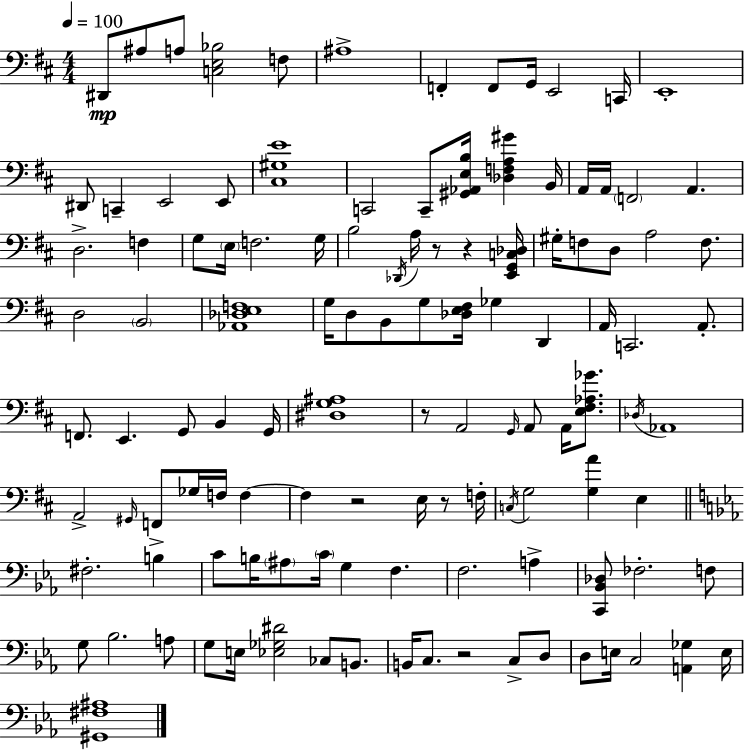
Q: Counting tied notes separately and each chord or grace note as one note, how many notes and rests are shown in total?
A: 117